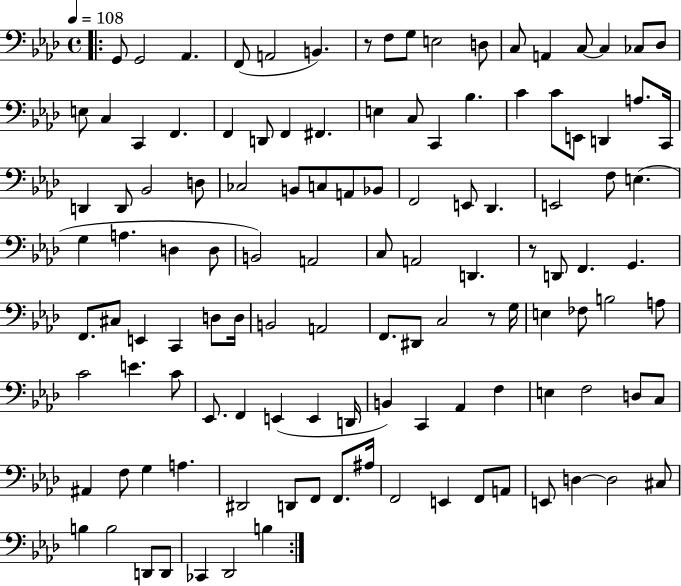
G2/e G2/h Ab2/q. F2/e A2/h B2/q. R/e F3/e G3/e E3/h D3/e C3/e A2/q C3/e C3/q Cb3/e Db3/e E3/e C3/q C2/q F2/q. F2/q D2/e F2/q F#2/q. E3/q C3/e C2/q Bb3/q. C4/q C4/e E2/e D2/q A3/e. C2/s D2/q D2/e Bb2/h D3/e Cb3/h B2/e C3/e A2/e Bb2/e F2/h E2/e Db2/q. E2/h F3/e E3/q. G3/q A3/q. D3/q D3/e B2/h A2/h C3/e A2/h D2/q. R/e D2/e F2/q. G2/q. F2/e. C#3/e E2/q C2/q D3/e D3/s B2/h A2/h F2/e. D#2/e C3/h R/e G3/s E3/q Fb3/e B3/h A3/e C4/h E4/q. C4/e Eb2/e. F2/q E2/q E2/q D2/s B2/q C2/q Ab2/q F3/q E3/q F3/h D3/e C3/e A#2/q F3/e G3/q A3/q. D#2/h D2/e F2/e F2/e. A#3/s F2/h E2/q F2/e A2/e E2/e D3/q D3/h C#3/e B3/q B3/h D2/e D2/e Cb2/q Db2/h B3/q